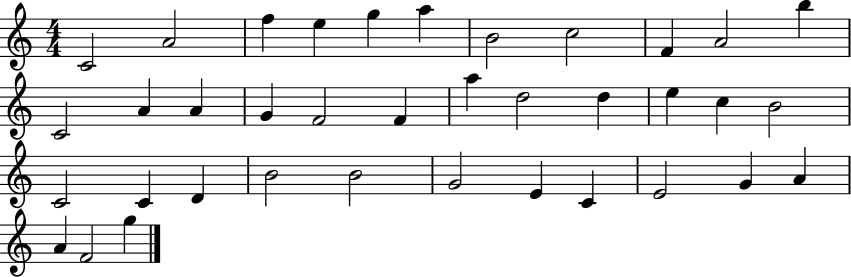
{
  \clef treble
  \numericTimeSignature
  \time 4/4
  \key c \major
  c'2 a'2 | f''4 e''4 g''4 a''4 | b'2 c''2 | f'4 a'2 b''4 | \break c'2 a'4 a'4 | g'4 f'2 f'4 | a''4 d''2 d''4 | e''4 c''4 b'2 | \break c'2 c'4 d'4 | b'2 b'2 | g'2 e'4 c'4 | e'2 g'4 a'4 | \break a'4 f'2 g''4 | \bar "|."
}